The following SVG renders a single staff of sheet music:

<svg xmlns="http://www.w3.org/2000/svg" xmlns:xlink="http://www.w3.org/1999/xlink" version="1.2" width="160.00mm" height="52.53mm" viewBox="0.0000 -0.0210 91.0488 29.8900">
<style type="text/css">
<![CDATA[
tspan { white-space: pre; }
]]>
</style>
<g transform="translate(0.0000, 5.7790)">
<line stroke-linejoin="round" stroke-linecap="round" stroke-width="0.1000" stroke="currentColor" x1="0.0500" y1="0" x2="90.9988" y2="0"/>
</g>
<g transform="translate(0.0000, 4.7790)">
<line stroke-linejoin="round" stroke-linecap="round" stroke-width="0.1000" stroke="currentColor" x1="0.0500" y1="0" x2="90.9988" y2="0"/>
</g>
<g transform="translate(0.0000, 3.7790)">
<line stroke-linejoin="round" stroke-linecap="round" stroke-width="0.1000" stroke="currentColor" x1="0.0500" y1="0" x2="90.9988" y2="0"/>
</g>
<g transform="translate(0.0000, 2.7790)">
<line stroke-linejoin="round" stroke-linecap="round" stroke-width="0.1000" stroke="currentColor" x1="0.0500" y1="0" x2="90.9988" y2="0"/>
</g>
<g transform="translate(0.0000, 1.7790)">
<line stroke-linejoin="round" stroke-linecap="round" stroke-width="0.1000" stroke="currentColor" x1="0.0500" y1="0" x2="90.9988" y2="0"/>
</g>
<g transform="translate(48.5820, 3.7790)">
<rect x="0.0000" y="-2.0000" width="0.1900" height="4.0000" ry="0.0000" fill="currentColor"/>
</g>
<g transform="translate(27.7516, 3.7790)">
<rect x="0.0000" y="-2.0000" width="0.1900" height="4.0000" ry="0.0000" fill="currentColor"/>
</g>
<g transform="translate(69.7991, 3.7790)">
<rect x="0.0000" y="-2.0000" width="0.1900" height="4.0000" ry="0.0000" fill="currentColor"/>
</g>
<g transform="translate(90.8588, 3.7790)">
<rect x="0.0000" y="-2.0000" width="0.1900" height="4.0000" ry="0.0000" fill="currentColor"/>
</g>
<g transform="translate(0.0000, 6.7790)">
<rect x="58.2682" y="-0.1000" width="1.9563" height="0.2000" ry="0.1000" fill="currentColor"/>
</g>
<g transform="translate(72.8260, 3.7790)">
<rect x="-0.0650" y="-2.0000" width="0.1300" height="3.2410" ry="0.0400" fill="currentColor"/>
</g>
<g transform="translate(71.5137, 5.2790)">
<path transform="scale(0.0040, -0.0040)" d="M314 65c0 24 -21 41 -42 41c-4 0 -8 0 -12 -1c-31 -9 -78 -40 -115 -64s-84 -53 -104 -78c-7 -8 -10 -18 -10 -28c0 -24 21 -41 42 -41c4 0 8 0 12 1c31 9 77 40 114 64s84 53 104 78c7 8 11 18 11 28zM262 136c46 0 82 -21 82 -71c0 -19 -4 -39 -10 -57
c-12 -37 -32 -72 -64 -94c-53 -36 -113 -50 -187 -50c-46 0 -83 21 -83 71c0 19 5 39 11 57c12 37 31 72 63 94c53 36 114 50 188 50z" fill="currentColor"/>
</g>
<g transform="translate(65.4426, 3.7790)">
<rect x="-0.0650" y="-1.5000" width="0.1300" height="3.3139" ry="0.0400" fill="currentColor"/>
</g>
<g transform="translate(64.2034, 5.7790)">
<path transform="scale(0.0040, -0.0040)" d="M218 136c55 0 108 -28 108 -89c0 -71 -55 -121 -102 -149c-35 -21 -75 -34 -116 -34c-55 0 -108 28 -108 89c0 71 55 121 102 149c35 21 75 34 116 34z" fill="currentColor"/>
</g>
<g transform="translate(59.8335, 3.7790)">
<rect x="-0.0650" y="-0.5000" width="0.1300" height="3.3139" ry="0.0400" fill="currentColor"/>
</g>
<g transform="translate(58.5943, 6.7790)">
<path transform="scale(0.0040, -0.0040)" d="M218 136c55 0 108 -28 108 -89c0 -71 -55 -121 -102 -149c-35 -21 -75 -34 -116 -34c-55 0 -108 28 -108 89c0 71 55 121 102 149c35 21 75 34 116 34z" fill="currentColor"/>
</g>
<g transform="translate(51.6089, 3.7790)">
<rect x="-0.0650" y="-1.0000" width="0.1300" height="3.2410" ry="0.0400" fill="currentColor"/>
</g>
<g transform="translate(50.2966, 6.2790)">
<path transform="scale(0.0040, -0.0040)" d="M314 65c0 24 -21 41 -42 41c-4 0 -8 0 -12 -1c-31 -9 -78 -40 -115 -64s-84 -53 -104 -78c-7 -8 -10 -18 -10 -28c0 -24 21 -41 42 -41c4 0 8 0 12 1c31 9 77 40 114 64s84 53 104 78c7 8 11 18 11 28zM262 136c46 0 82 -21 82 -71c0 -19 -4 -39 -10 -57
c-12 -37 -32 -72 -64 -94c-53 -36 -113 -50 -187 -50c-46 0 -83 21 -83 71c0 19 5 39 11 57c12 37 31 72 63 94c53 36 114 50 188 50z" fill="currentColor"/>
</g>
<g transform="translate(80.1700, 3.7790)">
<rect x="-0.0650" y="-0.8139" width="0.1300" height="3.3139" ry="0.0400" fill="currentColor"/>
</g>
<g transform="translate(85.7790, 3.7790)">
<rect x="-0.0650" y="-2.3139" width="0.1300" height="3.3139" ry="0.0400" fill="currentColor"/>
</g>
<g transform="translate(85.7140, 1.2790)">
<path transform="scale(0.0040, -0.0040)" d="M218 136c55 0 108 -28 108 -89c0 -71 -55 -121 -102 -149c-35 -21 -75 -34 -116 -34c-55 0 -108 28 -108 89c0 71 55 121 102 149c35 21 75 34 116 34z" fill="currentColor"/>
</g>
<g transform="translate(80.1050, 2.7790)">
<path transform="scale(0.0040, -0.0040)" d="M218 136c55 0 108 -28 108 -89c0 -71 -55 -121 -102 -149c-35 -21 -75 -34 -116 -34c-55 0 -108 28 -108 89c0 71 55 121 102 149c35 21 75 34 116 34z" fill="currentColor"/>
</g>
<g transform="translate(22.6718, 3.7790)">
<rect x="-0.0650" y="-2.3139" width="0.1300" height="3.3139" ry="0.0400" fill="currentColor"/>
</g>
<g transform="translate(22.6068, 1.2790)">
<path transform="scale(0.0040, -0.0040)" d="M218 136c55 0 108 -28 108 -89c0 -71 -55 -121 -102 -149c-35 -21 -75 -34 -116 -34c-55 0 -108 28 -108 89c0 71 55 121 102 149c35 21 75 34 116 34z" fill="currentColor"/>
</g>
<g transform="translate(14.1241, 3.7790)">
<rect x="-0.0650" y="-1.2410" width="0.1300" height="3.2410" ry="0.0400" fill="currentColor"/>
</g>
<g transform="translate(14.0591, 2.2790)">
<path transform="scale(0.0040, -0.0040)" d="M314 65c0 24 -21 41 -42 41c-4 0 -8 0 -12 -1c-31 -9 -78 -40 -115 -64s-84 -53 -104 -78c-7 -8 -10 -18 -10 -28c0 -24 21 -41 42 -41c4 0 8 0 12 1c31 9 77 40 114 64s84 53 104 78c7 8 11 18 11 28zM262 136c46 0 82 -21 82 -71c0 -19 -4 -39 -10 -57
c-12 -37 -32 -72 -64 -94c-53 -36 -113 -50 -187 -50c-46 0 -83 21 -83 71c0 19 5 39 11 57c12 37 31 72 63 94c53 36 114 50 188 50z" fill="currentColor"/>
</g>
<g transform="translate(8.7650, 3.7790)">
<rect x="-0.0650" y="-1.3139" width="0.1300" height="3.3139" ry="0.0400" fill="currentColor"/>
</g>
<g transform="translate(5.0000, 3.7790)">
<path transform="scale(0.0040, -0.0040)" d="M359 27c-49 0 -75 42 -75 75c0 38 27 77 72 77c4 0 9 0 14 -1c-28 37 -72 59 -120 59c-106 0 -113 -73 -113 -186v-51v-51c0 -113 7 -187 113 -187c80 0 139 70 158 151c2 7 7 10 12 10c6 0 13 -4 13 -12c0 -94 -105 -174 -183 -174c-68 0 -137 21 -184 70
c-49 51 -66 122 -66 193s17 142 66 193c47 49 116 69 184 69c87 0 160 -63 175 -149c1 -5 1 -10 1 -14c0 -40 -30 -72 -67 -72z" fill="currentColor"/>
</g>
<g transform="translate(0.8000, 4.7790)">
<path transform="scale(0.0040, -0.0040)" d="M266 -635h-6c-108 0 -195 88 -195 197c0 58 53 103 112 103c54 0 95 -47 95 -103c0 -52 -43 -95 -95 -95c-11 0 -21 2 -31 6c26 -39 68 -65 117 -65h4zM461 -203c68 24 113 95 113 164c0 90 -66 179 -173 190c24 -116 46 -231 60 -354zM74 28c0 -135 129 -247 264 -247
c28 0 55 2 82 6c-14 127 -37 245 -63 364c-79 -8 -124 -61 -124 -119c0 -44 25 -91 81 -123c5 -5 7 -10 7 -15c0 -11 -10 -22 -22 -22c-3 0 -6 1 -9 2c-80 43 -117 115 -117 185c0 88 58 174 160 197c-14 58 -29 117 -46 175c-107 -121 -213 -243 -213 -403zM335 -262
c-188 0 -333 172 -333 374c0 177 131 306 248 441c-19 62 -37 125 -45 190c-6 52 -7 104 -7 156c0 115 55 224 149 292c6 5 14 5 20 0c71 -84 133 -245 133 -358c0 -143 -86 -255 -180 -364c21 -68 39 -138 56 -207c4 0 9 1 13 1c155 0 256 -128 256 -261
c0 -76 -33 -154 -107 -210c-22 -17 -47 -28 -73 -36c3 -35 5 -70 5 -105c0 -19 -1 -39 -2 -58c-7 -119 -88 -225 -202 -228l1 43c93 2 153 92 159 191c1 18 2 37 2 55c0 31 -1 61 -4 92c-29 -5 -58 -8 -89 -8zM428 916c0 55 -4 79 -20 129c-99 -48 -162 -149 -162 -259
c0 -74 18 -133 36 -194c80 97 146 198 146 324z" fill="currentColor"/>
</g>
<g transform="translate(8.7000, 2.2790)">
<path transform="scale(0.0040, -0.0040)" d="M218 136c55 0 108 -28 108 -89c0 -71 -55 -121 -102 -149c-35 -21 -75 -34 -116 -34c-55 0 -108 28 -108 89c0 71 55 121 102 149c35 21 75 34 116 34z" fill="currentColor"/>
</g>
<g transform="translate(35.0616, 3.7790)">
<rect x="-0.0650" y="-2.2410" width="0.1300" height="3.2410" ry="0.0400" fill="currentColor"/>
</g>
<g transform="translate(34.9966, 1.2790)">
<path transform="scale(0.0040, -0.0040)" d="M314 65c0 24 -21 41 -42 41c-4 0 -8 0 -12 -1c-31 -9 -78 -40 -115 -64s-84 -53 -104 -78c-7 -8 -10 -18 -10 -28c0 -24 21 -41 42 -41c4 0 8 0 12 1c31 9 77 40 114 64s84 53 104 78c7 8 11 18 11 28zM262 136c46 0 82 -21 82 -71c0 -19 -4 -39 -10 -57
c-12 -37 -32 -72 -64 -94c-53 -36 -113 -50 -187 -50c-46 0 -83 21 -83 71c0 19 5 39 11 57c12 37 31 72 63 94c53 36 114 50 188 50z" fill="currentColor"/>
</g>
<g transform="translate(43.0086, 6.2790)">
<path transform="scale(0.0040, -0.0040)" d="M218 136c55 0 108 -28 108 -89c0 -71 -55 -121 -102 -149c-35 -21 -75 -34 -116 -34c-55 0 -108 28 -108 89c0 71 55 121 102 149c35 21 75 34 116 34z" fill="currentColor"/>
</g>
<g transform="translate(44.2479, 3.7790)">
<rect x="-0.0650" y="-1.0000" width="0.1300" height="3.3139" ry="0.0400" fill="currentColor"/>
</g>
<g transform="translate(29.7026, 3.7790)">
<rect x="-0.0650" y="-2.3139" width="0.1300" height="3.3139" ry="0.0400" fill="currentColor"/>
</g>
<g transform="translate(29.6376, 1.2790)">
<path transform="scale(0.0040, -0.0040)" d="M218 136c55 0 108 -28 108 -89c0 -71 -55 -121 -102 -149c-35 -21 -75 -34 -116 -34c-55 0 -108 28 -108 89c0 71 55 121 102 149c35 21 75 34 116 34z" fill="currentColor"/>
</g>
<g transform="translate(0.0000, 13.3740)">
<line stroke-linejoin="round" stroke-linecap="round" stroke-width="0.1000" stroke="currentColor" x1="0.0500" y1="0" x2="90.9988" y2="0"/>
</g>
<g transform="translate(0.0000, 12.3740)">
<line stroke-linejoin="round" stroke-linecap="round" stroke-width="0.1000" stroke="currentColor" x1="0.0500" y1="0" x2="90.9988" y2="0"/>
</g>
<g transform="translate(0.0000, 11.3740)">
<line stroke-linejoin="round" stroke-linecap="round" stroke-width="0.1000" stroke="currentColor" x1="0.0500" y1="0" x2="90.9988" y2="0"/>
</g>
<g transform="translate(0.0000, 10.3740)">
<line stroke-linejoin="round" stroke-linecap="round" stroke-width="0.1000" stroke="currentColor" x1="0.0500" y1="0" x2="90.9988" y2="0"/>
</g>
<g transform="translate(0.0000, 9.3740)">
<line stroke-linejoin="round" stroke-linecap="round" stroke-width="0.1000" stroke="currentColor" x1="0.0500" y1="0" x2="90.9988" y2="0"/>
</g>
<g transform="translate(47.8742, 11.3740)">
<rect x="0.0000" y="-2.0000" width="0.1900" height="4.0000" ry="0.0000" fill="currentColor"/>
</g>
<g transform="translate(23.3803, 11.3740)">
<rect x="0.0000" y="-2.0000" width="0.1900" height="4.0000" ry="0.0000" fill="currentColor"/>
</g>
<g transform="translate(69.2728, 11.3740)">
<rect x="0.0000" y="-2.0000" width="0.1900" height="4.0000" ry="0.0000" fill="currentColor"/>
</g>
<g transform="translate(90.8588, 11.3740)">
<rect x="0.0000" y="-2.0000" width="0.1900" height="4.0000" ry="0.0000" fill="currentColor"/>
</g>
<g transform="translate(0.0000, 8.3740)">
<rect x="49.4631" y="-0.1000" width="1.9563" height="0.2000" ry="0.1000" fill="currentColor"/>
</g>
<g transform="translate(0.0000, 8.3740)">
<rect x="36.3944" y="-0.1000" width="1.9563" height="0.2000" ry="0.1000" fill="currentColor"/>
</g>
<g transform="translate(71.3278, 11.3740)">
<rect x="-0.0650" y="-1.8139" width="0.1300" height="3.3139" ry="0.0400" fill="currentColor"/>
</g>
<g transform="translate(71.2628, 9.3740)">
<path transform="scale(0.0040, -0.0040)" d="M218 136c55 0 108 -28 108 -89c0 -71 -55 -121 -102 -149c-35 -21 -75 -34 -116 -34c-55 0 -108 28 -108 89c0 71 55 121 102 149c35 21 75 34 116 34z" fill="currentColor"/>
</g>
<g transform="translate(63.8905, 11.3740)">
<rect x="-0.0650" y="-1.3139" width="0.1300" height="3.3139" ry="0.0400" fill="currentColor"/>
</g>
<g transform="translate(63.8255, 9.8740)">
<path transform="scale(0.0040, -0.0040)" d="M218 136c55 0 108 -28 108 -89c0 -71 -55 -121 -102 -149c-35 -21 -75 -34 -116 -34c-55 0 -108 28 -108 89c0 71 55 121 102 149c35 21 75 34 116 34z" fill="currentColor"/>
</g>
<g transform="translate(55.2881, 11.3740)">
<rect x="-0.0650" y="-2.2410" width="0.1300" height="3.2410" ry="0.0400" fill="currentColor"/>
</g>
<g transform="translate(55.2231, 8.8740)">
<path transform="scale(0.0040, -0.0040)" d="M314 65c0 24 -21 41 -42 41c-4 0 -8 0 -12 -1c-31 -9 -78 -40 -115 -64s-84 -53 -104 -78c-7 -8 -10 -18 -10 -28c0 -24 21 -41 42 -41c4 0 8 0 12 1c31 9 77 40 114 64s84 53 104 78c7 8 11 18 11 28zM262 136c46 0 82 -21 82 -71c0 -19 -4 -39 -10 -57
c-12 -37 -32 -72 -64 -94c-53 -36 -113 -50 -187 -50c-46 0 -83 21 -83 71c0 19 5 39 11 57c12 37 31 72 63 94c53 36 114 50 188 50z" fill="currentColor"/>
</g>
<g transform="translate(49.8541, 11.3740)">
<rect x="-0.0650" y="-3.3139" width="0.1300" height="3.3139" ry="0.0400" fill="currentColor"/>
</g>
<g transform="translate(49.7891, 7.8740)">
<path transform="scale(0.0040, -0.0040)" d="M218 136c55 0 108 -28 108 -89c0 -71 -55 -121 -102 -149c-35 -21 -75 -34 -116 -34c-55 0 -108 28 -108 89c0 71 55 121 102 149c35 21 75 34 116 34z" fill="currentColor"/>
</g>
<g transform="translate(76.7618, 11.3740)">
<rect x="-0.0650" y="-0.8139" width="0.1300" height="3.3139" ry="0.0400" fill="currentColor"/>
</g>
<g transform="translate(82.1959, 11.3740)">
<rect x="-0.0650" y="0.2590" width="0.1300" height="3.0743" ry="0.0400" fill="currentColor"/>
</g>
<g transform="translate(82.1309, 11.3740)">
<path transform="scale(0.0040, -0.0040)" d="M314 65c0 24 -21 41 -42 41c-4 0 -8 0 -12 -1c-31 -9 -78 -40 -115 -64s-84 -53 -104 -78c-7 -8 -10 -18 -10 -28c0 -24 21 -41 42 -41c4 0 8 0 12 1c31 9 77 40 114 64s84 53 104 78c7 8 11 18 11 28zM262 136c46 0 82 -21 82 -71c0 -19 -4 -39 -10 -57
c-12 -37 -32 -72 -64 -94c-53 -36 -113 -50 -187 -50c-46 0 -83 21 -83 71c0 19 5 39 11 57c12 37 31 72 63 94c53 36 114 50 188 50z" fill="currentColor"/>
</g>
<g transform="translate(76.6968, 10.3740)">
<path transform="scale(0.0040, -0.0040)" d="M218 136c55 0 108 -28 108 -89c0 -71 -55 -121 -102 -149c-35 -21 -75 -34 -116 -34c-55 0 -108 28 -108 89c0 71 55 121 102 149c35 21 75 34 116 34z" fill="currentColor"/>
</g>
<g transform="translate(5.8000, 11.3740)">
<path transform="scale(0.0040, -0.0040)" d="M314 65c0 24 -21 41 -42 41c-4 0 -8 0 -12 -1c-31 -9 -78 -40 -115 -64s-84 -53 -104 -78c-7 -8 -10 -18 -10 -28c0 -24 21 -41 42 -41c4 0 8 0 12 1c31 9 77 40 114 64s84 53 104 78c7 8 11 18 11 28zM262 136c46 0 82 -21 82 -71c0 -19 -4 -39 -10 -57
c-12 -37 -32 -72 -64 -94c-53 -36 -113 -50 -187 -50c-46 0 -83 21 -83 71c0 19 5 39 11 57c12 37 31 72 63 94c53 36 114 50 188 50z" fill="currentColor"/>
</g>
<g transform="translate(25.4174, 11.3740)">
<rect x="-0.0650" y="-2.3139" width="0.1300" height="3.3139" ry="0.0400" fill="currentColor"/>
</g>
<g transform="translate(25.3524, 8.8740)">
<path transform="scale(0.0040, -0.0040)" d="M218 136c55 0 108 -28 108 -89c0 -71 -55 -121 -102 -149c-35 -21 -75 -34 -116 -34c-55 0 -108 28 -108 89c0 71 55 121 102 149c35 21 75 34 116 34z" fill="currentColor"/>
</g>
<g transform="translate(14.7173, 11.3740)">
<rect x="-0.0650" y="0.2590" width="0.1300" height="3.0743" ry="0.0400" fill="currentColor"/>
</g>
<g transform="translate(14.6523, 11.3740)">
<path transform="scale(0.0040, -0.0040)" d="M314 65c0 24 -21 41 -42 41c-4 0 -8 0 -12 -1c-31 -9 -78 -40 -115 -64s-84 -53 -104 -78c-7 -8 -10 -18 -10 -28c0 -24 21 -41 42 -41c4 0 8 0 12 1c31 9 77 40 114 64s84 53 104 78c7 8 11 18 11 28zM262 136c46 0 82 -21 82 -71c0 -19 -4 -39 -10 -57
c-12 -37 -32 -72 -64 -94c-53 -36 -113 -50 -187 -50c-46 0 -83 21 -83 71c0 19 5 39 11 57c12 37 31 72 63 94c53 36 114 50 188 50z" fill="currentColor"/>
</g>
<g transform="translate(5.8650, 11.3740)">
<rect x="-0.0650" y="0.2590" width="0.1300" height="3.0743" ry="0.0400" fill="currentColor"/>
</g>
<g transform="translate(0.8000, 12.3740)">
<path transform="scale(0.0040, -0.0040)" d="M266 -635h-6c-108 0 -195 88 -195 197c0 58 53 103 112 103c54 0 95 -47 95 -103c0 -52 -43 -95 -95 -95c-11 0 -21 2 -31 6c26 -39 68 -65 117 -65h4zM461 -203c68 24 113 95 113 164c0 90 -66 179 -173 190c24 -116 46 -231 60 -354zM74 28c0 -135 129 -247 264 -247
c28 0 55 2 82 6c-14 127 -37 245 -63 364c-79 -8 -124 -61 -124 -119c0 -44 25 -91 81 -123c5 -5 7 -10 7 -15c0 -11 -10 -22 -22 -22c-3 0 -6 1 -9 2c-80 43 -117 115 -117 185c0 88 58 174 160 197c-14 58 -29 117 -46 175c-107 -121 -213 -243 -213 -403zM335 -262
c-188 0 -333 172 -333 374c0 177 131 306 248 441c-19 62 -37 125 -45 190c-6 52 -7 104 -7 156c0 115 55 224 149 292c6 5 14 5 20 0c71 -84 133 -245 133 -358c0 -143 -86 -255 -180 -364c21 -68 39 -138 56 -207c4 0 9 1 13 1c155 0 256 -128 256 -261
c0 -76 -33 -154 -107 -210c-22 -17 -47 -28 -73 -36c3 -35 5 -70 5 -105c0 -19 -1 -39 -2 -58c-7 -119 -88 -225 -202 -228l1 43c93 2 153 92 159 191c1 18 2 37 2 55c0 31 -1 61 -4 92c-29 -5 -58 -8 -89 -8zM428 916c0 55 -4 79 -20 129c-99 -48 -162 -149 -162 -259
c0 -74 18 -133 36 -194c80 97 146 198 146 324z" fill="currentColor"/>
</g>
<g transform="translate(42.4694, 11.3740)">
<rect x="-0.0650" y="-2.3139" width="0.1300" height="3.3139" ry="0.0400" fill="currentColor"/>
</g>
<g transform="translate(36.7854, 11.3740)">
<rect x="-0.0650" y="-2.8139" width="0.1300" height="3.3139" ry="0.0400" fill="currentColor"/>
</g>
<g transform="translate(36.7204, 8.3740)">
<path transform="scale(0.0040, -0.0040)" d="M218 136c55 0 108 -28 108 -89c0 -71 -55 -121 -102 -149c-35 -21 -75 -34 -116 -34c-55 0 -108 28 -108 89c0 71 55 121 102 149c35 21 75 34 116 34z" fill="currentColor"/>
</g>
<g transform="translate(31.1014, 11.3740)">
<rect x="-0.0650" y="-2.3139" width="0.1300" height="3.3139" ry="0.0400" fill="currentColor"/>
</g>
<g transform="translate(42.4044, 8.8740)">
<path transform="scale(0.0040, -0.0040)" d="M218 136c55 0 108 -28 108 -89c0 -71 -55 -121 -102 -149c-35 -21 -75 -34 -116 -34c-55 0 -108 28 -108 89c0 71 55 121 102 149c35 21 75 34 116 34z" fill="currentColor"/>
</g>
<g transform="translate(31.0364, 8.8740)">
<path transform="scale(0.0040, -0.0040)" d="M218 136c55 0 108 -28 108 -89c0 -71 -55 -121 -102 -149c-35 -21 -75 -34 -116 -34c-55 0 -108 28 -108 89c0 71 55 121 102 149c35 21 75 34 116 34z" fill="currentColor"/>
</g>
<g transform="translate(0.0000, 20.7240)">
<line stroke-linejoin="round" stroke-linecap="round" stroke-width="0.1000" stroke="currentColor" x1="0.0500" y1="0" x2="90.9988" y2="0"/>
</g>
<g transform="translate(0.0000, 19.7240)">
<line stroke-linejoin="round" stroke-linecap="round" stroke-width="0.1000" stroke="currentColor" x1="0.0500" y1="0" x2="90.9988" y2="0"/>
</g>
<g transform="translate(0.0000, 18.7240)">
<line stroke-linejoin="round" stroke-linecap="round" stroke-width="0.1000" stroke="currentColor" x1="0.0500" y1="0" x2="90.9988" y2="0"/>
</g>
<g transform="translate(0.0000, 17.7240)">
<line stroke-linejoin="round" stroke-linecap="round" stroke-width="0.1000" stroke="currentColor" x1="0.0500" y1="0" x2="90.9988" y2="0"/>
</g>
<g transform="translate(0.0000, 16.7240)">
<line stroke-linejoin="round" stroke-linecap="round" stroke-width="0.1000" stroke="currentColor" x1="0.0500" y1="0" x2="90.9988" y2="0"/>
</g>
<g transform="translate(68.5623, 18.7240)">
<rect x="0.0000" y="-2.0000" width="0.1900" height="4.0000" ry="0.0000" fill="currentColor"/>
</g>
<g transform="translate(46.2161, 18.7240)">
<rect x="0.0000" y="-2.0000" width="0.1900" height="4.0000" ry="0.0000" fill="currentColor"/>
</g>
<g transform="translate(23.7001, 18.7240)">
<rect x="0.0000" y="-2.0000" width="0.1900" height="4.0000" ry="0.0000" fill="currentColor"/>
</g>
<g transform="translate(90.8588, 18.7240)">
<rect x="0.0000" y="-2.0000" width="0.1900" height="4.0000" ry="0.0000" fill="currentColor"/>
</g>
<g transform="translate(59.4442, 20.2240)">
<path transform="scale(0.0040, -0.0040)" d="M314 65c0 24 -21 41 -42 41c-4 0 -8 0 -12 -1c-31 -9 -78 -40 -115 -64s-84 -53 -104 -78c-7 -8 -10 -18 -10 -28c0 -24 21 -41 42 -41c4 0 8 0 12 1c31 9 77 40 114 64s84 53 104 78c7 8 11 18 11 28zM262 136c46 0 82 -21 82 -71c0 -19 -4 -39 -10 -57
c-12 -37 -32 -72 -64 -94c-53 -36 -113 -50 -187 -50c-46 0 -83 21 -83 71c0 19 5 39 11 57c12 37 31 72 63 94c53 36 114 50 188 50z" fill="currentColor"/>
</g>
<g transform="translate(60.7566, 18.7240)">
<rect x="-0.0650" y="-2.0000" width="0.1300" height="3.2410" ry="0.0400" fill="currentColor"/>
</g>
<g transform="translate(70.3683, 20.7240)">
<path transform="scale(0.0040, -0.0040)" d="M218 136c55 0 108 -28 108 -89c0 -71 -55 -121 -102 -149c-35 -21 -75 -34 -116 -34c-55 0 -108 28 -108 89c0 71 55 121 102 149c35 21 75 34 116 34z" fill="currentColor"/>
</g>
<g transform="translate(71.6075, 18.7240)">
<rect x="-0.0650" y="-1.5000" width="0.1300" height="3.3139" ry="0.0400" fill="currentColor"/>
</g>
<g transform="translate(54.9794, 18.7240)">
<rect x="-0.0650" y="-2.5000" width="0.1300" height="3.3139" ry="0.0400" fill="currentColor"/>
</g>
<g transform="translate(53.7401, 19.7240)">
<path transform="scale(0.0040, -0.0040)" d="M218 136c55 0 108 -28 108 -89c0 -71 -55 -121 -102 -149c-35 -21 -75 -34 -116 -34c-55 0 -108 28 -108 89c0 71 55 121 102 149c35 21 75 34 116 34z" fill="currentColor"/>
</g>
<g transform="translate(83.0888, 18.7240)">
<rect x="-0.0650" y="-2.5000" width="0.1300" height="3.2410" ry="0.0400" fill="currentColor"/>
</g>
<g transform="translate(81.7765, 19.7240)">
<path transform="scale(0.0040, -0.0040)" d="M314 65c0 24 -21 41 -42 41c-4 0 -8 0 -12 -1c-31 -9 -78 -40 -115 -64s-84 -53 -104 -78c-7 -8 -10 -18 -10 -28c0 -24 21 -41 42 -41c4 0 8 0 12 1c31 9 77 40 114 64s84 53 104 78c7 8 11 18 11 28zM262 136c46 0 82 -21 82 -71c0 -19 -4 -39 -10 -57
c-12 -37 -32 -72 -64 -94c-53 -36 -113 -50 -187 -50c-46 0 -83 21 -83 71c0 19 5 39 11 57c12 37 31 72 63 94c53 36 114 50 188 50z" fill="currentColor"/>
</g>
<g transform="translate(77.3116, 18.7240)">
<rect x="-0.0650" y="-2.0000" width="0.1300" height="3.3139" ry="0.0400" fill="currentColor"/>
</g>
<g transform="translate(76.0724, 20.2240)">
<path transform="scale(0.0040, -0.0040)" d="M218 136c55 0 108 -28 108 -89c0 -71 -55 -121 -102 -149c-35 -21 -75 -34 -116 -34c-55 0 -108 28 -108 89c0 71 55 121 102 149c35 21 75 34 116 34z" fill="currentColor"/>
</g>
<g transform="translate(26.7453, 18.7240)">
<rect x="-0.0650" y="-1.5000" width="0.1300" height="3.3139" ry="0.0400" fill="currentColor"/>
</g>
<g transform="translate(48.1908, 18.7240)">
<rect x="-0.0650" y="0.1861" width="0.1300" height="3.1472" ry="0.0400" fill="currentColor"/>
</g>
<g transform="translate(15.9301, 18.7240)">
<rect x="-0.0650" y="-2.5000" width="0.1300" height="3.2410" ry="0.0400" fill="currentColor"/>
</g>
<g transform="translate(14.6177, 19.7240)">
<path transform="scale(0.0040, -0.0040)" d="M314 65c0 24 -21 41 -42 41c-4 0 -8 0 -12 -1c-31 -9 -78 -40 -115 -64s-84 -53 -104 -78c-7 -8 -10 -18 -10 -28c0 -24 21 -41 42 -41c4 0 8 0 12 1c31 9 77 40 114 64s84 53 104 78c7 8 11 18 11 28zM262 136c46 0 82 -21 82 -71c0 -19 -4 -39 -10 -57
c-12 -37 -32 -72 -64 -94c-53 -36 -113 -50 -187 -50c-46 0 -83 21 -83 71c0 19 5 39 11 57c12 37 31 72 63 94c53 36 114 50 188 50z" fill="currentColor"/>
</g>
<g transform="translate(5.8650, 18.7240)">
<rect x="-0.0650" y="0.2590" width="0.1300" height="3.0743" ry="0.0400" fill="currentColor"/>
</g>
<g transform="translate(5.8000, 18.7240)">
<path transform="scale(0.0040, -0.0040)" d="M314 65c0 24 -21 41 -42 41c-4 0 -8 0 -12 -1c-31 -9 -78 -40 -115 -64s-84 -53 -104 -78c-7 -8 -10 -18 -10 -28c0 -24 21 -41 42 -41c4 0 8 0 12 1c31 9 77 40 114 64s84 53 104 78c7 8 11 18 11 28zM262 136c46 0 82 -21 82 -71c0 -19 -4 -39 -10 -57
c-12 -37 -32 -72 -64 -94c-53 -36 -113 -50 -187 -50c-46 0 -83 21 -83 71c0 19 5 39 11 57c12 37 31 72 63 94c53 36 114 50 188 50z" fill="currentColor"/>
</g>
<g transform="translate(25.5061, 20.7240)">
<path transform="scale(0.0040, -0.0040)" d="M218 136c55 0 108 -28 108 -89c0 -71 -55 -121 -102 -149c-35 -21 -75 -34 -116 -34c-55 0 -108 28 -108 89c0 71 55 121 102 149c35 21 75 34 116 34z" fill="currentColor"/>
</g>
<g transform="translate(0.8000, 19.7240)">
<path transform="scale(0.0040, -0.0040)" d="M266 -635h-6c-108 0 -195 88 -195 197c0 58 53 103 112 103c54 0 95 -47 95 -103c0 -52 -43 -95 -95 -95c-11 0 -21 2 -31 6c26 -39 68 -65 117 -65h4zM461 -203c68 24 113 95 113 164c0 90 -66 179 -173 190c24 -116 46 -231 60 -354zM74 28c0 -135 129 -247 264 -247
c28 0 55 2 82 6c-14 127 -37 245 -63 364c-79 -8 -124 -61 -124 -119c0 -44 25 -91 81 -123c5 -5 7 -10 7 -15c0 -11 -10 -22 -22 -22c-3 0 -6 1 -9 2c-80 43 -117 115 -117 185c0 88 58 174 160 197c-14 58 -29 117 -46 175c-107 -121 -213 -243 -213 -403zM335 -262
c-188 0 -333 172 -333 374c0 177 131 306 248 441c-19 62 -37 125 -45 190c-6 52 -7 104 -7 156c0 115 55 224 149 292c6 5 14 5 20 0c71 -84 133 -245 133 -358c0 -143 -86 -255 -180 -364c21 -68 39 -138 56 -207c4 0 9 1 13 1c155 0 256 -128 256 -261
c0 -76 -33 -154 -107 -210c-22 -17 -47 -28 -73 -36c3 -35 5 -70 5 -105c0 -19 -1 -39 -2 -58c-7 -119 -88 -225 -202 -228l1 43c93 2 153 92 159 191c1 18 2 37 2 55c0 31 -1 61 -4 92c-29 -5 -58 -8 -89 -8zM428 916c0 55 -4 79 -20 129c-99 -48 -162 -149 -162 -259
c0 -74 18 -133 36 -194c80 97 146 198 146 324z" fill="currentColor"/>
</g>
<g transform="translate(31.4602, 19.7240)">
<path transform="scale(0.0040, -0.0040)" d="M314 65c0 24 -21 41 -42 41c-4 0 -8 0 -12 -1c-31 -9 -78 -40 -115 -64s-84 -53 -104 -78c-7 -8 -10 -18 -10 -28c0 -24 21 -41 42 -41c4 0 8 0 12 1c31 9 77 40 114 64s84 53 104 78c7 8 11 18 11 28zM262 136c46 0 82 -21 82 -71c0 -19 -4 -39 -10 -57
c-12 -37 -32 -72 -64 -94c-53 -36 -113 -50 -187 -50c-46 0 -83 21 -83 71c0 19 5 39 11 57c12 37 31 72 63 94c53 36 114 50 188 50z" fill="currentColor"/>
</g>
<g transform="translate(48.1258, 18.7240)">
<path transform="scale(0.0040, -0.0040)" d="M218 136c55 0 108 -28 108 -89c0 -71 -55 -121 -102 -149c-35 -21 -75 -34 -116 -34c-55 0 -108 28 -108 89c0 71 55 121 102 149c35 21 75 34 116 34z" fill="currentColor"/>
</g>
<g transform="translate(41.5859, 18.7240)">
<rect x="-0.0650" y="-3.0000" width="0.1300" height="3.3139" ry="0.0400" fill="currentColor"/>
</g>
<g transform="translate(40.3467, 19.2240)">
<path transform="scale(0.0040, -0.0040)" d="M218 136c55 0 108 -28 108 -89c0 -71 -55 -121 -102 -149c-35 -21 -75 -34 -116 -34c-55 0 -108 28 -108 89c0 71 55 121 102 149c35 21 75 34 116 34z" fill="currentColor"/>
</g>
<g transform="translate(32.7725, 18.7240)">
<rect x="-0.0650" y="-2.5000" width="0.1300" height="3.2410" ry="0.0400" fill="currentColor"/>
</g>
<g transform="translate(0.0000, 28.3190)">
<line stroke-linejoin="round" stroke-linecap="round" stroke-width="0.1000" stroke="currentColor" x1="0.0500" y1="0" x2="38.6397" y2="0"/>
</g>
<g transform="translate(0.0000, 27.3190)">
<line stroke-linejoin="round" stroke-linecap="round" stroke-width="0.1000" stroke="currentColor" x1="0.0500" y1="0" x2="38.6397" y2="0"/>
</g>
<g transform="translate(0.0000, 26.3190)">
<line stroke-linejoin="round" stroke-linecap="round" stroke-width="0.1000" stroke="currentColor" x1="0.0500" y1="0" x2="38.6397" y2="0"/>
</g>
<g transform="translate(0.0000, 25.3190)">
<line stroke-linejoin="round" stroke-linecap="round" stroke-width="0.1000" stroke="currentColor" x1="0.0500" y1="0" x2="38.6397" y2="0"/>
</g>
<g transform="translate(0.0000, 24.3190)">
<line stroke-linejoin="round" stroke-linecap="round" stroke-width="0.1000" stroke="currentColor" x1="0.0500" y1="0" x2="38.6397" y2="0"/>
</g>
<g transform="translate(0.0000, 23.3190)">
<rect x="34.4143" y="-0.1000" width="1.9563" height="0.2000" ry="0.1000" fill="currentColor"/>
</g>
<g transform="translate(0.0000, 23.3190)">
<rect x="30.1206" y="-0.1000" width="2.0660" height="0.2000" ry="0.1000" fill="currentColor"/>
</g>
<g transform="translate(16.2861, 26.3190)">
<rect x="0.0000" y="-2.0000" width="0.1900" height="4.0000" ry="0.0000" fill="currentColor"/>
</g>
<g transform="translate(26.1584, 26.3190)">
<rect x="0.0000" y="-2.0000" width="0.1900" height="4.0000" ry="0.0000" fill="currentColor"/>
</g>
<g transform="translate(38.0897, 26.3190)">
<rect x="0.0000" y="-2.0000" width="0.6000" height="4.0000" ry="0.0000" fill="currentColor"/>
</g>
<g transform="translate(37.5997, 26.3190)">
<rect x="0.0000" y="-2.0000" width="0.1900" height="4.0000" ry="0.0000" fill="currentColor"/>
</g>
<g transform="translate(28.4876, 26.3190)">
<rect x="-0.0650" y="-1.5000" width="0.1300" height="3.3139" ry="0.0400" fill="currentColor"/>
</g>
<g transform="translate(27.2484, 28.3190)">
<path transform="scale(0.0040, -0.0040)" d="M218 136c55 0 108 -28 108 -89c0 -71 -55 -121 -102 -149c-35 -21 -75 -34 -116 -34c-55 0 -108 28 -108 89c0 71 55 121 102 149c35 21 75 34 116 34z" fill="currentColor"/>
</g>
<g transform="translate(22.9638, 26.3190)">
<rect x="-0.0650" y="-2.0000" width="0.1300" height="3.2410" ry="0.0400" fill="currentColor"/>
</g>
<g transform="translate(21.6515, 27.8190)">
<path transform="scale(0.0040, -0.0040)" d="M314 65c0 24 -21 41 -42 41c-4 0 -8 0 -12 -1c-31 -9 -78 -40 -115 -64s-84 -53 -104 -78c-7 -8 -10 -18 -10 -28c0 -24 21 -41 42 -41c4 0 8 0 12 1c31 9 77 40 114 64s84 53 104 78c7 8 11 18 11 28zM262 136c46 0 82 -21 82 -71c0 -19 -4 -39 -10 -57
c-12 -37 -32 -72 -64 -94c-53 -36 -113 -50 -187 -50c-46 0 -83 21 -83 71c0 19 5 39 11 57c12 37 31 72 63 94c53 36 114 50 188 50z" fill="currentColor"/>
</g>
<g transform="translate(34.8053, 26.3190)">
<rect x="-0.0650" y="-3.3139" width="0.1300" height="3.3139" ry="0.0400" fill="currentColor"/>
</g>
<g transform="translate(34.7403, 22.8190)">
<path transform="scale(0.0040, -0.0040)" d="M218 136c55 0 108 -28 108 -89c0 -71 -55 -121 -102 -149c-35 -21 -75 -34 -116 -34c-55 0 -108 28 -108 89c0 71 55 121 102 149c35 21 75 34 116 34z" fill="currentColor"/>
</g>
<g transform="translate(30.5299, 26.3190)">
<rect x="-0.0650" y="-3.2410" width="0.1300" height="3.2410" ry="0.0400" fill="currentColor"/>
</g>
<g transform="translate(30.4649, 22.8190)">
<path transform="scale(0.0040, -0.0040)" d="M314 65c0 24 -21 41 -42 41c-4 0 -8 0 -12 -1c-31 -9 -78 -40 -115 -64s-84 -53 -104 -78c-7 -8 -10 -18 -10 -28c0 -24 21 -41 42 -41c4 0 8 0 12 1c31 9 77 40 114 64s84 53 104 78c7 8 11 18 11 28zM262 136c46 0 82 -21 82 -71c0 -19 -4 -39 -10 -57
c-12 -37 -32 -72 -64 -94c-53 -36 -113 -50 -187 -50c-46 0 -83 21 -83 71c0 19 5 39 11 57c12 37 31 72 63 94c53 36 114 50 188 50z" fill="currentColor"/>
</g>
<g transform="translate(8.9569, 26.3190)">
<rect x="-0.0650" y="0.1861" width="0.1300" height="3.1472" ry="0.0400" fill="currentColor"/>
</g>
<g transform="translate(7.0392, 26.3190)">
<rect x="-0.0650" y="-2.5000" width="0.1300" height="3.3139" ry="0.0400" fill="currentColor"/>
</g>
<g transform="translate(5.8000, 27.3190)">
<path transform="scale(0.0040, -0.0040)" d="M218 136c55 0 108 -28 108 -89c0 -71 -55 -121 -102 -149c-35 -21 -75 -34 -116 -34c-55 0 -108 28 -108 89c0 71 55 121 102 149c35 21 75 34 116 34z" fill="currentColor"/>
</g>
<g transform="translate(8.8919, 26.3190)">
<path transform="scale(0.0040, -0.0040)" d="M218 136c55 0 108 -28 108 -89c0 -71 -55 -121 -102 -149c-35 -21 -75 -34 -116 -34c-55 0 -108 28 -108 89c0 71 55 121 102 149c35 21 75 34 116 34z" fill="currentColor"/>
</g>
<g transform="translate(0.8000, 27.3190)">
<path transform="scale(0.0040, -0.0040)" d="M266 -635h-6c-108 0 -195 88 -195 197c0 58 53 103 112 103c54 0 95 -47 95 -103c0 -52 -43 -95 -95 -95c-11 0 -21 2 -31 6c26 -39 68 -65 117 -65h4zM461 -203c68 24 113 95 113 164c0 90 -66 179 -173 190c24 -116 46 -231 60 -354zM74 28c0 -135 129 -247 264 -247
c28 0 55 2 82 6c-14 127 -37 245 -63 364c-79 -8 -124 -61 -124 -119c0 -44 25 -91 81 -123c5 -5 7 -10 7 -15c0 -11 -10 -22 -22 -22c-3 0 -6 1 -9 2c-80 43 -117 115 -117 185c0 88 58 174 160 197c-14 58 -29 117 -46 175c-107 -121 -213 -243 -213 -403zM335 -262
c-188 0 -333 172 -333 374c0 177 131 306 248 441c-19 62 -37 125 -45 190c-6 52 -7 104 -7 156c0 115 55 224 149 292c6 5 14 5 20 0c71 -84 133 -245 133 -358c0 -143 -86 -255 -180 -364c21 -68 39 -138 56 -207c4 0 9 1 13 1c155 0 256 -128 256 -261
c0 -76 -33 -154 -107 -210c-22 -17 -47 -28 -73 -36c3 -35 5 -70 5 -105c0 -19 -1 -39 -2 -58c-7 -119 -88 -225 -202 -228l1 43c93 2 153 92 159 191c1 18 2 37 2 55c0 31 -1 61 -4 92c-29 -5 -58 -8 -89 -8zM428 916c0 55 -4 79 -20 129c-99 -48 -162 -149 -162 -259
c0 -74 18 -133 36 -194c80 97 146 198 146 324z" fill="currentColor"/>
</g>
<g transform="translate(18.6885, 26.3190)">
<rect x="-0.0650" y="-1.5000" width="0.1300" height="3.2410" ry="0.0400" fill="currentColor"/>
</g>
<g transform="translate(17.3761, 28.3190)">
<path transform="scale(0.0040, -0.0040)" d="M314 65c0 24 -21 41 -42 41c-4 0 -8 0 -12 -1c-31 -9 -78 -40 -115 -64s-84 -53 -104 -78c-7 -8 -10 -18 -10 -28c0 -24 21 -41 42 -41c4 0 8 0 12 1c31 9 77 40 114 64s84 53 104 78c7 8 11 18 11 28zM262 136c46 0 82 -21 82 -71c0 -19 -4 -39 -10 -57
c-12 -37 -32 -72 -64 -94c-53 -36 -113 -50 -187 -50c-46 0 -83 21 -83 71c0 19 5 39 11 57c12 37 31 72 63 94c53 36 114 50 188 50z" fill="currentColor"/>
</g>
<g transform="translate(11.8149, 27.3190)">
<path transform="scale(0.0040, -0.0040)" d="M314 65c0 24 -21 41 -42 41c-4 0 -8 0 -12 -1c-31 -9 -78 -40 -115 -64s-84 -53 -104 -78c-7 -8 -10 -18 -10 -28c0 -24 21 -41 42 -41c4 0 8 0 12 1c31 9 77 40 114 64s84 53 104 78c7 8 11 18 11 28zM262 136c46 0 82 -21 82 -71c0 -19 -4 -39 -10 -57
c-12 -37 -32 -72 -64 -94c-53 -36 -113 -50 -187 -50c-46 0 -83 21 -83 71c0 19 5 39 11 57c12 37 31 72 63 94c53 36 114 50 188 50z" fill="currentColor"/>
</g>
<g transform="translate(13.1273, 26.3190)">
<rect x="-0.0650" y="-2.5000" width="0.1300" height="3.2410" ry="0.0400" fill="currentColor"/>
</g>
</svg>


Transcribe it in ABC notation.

X:1
T:
M:C
L:1/8
K:C
e2 e4 g2 | g2 g4 D2 | D4 C2 E2 | F4 d2 g2 |
B4 B4 | g2 g2 a2 g2 | b2 g4 e2 | f2 d2 B4 |
B4 G4 | E2 G4 A2 | B2 G2 F4 | E2 F2 G4 |
G2 B2 G4 | E4 F4 | E2 b4 b2 |]